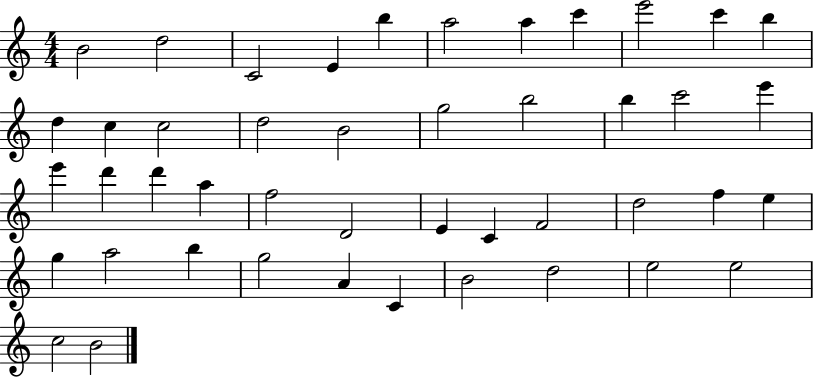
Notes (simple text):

B4/h D5/h C4/h E4/q B5/q A5/h A5/q C6/q E6/h C6/q B5/q D5/q C5/q C5/h D5/h B4/h G5/h B5/h B5/q C6/h E6/q E6/q D6/q D6/q A5/q F5/h D4/h E4/q C4/q F4/h D5/h F5/q E5/q G5/q A5/h B5/q G5/h A4/q C4/q B4/h D5/h E5/h E5/h C5/h B4/h